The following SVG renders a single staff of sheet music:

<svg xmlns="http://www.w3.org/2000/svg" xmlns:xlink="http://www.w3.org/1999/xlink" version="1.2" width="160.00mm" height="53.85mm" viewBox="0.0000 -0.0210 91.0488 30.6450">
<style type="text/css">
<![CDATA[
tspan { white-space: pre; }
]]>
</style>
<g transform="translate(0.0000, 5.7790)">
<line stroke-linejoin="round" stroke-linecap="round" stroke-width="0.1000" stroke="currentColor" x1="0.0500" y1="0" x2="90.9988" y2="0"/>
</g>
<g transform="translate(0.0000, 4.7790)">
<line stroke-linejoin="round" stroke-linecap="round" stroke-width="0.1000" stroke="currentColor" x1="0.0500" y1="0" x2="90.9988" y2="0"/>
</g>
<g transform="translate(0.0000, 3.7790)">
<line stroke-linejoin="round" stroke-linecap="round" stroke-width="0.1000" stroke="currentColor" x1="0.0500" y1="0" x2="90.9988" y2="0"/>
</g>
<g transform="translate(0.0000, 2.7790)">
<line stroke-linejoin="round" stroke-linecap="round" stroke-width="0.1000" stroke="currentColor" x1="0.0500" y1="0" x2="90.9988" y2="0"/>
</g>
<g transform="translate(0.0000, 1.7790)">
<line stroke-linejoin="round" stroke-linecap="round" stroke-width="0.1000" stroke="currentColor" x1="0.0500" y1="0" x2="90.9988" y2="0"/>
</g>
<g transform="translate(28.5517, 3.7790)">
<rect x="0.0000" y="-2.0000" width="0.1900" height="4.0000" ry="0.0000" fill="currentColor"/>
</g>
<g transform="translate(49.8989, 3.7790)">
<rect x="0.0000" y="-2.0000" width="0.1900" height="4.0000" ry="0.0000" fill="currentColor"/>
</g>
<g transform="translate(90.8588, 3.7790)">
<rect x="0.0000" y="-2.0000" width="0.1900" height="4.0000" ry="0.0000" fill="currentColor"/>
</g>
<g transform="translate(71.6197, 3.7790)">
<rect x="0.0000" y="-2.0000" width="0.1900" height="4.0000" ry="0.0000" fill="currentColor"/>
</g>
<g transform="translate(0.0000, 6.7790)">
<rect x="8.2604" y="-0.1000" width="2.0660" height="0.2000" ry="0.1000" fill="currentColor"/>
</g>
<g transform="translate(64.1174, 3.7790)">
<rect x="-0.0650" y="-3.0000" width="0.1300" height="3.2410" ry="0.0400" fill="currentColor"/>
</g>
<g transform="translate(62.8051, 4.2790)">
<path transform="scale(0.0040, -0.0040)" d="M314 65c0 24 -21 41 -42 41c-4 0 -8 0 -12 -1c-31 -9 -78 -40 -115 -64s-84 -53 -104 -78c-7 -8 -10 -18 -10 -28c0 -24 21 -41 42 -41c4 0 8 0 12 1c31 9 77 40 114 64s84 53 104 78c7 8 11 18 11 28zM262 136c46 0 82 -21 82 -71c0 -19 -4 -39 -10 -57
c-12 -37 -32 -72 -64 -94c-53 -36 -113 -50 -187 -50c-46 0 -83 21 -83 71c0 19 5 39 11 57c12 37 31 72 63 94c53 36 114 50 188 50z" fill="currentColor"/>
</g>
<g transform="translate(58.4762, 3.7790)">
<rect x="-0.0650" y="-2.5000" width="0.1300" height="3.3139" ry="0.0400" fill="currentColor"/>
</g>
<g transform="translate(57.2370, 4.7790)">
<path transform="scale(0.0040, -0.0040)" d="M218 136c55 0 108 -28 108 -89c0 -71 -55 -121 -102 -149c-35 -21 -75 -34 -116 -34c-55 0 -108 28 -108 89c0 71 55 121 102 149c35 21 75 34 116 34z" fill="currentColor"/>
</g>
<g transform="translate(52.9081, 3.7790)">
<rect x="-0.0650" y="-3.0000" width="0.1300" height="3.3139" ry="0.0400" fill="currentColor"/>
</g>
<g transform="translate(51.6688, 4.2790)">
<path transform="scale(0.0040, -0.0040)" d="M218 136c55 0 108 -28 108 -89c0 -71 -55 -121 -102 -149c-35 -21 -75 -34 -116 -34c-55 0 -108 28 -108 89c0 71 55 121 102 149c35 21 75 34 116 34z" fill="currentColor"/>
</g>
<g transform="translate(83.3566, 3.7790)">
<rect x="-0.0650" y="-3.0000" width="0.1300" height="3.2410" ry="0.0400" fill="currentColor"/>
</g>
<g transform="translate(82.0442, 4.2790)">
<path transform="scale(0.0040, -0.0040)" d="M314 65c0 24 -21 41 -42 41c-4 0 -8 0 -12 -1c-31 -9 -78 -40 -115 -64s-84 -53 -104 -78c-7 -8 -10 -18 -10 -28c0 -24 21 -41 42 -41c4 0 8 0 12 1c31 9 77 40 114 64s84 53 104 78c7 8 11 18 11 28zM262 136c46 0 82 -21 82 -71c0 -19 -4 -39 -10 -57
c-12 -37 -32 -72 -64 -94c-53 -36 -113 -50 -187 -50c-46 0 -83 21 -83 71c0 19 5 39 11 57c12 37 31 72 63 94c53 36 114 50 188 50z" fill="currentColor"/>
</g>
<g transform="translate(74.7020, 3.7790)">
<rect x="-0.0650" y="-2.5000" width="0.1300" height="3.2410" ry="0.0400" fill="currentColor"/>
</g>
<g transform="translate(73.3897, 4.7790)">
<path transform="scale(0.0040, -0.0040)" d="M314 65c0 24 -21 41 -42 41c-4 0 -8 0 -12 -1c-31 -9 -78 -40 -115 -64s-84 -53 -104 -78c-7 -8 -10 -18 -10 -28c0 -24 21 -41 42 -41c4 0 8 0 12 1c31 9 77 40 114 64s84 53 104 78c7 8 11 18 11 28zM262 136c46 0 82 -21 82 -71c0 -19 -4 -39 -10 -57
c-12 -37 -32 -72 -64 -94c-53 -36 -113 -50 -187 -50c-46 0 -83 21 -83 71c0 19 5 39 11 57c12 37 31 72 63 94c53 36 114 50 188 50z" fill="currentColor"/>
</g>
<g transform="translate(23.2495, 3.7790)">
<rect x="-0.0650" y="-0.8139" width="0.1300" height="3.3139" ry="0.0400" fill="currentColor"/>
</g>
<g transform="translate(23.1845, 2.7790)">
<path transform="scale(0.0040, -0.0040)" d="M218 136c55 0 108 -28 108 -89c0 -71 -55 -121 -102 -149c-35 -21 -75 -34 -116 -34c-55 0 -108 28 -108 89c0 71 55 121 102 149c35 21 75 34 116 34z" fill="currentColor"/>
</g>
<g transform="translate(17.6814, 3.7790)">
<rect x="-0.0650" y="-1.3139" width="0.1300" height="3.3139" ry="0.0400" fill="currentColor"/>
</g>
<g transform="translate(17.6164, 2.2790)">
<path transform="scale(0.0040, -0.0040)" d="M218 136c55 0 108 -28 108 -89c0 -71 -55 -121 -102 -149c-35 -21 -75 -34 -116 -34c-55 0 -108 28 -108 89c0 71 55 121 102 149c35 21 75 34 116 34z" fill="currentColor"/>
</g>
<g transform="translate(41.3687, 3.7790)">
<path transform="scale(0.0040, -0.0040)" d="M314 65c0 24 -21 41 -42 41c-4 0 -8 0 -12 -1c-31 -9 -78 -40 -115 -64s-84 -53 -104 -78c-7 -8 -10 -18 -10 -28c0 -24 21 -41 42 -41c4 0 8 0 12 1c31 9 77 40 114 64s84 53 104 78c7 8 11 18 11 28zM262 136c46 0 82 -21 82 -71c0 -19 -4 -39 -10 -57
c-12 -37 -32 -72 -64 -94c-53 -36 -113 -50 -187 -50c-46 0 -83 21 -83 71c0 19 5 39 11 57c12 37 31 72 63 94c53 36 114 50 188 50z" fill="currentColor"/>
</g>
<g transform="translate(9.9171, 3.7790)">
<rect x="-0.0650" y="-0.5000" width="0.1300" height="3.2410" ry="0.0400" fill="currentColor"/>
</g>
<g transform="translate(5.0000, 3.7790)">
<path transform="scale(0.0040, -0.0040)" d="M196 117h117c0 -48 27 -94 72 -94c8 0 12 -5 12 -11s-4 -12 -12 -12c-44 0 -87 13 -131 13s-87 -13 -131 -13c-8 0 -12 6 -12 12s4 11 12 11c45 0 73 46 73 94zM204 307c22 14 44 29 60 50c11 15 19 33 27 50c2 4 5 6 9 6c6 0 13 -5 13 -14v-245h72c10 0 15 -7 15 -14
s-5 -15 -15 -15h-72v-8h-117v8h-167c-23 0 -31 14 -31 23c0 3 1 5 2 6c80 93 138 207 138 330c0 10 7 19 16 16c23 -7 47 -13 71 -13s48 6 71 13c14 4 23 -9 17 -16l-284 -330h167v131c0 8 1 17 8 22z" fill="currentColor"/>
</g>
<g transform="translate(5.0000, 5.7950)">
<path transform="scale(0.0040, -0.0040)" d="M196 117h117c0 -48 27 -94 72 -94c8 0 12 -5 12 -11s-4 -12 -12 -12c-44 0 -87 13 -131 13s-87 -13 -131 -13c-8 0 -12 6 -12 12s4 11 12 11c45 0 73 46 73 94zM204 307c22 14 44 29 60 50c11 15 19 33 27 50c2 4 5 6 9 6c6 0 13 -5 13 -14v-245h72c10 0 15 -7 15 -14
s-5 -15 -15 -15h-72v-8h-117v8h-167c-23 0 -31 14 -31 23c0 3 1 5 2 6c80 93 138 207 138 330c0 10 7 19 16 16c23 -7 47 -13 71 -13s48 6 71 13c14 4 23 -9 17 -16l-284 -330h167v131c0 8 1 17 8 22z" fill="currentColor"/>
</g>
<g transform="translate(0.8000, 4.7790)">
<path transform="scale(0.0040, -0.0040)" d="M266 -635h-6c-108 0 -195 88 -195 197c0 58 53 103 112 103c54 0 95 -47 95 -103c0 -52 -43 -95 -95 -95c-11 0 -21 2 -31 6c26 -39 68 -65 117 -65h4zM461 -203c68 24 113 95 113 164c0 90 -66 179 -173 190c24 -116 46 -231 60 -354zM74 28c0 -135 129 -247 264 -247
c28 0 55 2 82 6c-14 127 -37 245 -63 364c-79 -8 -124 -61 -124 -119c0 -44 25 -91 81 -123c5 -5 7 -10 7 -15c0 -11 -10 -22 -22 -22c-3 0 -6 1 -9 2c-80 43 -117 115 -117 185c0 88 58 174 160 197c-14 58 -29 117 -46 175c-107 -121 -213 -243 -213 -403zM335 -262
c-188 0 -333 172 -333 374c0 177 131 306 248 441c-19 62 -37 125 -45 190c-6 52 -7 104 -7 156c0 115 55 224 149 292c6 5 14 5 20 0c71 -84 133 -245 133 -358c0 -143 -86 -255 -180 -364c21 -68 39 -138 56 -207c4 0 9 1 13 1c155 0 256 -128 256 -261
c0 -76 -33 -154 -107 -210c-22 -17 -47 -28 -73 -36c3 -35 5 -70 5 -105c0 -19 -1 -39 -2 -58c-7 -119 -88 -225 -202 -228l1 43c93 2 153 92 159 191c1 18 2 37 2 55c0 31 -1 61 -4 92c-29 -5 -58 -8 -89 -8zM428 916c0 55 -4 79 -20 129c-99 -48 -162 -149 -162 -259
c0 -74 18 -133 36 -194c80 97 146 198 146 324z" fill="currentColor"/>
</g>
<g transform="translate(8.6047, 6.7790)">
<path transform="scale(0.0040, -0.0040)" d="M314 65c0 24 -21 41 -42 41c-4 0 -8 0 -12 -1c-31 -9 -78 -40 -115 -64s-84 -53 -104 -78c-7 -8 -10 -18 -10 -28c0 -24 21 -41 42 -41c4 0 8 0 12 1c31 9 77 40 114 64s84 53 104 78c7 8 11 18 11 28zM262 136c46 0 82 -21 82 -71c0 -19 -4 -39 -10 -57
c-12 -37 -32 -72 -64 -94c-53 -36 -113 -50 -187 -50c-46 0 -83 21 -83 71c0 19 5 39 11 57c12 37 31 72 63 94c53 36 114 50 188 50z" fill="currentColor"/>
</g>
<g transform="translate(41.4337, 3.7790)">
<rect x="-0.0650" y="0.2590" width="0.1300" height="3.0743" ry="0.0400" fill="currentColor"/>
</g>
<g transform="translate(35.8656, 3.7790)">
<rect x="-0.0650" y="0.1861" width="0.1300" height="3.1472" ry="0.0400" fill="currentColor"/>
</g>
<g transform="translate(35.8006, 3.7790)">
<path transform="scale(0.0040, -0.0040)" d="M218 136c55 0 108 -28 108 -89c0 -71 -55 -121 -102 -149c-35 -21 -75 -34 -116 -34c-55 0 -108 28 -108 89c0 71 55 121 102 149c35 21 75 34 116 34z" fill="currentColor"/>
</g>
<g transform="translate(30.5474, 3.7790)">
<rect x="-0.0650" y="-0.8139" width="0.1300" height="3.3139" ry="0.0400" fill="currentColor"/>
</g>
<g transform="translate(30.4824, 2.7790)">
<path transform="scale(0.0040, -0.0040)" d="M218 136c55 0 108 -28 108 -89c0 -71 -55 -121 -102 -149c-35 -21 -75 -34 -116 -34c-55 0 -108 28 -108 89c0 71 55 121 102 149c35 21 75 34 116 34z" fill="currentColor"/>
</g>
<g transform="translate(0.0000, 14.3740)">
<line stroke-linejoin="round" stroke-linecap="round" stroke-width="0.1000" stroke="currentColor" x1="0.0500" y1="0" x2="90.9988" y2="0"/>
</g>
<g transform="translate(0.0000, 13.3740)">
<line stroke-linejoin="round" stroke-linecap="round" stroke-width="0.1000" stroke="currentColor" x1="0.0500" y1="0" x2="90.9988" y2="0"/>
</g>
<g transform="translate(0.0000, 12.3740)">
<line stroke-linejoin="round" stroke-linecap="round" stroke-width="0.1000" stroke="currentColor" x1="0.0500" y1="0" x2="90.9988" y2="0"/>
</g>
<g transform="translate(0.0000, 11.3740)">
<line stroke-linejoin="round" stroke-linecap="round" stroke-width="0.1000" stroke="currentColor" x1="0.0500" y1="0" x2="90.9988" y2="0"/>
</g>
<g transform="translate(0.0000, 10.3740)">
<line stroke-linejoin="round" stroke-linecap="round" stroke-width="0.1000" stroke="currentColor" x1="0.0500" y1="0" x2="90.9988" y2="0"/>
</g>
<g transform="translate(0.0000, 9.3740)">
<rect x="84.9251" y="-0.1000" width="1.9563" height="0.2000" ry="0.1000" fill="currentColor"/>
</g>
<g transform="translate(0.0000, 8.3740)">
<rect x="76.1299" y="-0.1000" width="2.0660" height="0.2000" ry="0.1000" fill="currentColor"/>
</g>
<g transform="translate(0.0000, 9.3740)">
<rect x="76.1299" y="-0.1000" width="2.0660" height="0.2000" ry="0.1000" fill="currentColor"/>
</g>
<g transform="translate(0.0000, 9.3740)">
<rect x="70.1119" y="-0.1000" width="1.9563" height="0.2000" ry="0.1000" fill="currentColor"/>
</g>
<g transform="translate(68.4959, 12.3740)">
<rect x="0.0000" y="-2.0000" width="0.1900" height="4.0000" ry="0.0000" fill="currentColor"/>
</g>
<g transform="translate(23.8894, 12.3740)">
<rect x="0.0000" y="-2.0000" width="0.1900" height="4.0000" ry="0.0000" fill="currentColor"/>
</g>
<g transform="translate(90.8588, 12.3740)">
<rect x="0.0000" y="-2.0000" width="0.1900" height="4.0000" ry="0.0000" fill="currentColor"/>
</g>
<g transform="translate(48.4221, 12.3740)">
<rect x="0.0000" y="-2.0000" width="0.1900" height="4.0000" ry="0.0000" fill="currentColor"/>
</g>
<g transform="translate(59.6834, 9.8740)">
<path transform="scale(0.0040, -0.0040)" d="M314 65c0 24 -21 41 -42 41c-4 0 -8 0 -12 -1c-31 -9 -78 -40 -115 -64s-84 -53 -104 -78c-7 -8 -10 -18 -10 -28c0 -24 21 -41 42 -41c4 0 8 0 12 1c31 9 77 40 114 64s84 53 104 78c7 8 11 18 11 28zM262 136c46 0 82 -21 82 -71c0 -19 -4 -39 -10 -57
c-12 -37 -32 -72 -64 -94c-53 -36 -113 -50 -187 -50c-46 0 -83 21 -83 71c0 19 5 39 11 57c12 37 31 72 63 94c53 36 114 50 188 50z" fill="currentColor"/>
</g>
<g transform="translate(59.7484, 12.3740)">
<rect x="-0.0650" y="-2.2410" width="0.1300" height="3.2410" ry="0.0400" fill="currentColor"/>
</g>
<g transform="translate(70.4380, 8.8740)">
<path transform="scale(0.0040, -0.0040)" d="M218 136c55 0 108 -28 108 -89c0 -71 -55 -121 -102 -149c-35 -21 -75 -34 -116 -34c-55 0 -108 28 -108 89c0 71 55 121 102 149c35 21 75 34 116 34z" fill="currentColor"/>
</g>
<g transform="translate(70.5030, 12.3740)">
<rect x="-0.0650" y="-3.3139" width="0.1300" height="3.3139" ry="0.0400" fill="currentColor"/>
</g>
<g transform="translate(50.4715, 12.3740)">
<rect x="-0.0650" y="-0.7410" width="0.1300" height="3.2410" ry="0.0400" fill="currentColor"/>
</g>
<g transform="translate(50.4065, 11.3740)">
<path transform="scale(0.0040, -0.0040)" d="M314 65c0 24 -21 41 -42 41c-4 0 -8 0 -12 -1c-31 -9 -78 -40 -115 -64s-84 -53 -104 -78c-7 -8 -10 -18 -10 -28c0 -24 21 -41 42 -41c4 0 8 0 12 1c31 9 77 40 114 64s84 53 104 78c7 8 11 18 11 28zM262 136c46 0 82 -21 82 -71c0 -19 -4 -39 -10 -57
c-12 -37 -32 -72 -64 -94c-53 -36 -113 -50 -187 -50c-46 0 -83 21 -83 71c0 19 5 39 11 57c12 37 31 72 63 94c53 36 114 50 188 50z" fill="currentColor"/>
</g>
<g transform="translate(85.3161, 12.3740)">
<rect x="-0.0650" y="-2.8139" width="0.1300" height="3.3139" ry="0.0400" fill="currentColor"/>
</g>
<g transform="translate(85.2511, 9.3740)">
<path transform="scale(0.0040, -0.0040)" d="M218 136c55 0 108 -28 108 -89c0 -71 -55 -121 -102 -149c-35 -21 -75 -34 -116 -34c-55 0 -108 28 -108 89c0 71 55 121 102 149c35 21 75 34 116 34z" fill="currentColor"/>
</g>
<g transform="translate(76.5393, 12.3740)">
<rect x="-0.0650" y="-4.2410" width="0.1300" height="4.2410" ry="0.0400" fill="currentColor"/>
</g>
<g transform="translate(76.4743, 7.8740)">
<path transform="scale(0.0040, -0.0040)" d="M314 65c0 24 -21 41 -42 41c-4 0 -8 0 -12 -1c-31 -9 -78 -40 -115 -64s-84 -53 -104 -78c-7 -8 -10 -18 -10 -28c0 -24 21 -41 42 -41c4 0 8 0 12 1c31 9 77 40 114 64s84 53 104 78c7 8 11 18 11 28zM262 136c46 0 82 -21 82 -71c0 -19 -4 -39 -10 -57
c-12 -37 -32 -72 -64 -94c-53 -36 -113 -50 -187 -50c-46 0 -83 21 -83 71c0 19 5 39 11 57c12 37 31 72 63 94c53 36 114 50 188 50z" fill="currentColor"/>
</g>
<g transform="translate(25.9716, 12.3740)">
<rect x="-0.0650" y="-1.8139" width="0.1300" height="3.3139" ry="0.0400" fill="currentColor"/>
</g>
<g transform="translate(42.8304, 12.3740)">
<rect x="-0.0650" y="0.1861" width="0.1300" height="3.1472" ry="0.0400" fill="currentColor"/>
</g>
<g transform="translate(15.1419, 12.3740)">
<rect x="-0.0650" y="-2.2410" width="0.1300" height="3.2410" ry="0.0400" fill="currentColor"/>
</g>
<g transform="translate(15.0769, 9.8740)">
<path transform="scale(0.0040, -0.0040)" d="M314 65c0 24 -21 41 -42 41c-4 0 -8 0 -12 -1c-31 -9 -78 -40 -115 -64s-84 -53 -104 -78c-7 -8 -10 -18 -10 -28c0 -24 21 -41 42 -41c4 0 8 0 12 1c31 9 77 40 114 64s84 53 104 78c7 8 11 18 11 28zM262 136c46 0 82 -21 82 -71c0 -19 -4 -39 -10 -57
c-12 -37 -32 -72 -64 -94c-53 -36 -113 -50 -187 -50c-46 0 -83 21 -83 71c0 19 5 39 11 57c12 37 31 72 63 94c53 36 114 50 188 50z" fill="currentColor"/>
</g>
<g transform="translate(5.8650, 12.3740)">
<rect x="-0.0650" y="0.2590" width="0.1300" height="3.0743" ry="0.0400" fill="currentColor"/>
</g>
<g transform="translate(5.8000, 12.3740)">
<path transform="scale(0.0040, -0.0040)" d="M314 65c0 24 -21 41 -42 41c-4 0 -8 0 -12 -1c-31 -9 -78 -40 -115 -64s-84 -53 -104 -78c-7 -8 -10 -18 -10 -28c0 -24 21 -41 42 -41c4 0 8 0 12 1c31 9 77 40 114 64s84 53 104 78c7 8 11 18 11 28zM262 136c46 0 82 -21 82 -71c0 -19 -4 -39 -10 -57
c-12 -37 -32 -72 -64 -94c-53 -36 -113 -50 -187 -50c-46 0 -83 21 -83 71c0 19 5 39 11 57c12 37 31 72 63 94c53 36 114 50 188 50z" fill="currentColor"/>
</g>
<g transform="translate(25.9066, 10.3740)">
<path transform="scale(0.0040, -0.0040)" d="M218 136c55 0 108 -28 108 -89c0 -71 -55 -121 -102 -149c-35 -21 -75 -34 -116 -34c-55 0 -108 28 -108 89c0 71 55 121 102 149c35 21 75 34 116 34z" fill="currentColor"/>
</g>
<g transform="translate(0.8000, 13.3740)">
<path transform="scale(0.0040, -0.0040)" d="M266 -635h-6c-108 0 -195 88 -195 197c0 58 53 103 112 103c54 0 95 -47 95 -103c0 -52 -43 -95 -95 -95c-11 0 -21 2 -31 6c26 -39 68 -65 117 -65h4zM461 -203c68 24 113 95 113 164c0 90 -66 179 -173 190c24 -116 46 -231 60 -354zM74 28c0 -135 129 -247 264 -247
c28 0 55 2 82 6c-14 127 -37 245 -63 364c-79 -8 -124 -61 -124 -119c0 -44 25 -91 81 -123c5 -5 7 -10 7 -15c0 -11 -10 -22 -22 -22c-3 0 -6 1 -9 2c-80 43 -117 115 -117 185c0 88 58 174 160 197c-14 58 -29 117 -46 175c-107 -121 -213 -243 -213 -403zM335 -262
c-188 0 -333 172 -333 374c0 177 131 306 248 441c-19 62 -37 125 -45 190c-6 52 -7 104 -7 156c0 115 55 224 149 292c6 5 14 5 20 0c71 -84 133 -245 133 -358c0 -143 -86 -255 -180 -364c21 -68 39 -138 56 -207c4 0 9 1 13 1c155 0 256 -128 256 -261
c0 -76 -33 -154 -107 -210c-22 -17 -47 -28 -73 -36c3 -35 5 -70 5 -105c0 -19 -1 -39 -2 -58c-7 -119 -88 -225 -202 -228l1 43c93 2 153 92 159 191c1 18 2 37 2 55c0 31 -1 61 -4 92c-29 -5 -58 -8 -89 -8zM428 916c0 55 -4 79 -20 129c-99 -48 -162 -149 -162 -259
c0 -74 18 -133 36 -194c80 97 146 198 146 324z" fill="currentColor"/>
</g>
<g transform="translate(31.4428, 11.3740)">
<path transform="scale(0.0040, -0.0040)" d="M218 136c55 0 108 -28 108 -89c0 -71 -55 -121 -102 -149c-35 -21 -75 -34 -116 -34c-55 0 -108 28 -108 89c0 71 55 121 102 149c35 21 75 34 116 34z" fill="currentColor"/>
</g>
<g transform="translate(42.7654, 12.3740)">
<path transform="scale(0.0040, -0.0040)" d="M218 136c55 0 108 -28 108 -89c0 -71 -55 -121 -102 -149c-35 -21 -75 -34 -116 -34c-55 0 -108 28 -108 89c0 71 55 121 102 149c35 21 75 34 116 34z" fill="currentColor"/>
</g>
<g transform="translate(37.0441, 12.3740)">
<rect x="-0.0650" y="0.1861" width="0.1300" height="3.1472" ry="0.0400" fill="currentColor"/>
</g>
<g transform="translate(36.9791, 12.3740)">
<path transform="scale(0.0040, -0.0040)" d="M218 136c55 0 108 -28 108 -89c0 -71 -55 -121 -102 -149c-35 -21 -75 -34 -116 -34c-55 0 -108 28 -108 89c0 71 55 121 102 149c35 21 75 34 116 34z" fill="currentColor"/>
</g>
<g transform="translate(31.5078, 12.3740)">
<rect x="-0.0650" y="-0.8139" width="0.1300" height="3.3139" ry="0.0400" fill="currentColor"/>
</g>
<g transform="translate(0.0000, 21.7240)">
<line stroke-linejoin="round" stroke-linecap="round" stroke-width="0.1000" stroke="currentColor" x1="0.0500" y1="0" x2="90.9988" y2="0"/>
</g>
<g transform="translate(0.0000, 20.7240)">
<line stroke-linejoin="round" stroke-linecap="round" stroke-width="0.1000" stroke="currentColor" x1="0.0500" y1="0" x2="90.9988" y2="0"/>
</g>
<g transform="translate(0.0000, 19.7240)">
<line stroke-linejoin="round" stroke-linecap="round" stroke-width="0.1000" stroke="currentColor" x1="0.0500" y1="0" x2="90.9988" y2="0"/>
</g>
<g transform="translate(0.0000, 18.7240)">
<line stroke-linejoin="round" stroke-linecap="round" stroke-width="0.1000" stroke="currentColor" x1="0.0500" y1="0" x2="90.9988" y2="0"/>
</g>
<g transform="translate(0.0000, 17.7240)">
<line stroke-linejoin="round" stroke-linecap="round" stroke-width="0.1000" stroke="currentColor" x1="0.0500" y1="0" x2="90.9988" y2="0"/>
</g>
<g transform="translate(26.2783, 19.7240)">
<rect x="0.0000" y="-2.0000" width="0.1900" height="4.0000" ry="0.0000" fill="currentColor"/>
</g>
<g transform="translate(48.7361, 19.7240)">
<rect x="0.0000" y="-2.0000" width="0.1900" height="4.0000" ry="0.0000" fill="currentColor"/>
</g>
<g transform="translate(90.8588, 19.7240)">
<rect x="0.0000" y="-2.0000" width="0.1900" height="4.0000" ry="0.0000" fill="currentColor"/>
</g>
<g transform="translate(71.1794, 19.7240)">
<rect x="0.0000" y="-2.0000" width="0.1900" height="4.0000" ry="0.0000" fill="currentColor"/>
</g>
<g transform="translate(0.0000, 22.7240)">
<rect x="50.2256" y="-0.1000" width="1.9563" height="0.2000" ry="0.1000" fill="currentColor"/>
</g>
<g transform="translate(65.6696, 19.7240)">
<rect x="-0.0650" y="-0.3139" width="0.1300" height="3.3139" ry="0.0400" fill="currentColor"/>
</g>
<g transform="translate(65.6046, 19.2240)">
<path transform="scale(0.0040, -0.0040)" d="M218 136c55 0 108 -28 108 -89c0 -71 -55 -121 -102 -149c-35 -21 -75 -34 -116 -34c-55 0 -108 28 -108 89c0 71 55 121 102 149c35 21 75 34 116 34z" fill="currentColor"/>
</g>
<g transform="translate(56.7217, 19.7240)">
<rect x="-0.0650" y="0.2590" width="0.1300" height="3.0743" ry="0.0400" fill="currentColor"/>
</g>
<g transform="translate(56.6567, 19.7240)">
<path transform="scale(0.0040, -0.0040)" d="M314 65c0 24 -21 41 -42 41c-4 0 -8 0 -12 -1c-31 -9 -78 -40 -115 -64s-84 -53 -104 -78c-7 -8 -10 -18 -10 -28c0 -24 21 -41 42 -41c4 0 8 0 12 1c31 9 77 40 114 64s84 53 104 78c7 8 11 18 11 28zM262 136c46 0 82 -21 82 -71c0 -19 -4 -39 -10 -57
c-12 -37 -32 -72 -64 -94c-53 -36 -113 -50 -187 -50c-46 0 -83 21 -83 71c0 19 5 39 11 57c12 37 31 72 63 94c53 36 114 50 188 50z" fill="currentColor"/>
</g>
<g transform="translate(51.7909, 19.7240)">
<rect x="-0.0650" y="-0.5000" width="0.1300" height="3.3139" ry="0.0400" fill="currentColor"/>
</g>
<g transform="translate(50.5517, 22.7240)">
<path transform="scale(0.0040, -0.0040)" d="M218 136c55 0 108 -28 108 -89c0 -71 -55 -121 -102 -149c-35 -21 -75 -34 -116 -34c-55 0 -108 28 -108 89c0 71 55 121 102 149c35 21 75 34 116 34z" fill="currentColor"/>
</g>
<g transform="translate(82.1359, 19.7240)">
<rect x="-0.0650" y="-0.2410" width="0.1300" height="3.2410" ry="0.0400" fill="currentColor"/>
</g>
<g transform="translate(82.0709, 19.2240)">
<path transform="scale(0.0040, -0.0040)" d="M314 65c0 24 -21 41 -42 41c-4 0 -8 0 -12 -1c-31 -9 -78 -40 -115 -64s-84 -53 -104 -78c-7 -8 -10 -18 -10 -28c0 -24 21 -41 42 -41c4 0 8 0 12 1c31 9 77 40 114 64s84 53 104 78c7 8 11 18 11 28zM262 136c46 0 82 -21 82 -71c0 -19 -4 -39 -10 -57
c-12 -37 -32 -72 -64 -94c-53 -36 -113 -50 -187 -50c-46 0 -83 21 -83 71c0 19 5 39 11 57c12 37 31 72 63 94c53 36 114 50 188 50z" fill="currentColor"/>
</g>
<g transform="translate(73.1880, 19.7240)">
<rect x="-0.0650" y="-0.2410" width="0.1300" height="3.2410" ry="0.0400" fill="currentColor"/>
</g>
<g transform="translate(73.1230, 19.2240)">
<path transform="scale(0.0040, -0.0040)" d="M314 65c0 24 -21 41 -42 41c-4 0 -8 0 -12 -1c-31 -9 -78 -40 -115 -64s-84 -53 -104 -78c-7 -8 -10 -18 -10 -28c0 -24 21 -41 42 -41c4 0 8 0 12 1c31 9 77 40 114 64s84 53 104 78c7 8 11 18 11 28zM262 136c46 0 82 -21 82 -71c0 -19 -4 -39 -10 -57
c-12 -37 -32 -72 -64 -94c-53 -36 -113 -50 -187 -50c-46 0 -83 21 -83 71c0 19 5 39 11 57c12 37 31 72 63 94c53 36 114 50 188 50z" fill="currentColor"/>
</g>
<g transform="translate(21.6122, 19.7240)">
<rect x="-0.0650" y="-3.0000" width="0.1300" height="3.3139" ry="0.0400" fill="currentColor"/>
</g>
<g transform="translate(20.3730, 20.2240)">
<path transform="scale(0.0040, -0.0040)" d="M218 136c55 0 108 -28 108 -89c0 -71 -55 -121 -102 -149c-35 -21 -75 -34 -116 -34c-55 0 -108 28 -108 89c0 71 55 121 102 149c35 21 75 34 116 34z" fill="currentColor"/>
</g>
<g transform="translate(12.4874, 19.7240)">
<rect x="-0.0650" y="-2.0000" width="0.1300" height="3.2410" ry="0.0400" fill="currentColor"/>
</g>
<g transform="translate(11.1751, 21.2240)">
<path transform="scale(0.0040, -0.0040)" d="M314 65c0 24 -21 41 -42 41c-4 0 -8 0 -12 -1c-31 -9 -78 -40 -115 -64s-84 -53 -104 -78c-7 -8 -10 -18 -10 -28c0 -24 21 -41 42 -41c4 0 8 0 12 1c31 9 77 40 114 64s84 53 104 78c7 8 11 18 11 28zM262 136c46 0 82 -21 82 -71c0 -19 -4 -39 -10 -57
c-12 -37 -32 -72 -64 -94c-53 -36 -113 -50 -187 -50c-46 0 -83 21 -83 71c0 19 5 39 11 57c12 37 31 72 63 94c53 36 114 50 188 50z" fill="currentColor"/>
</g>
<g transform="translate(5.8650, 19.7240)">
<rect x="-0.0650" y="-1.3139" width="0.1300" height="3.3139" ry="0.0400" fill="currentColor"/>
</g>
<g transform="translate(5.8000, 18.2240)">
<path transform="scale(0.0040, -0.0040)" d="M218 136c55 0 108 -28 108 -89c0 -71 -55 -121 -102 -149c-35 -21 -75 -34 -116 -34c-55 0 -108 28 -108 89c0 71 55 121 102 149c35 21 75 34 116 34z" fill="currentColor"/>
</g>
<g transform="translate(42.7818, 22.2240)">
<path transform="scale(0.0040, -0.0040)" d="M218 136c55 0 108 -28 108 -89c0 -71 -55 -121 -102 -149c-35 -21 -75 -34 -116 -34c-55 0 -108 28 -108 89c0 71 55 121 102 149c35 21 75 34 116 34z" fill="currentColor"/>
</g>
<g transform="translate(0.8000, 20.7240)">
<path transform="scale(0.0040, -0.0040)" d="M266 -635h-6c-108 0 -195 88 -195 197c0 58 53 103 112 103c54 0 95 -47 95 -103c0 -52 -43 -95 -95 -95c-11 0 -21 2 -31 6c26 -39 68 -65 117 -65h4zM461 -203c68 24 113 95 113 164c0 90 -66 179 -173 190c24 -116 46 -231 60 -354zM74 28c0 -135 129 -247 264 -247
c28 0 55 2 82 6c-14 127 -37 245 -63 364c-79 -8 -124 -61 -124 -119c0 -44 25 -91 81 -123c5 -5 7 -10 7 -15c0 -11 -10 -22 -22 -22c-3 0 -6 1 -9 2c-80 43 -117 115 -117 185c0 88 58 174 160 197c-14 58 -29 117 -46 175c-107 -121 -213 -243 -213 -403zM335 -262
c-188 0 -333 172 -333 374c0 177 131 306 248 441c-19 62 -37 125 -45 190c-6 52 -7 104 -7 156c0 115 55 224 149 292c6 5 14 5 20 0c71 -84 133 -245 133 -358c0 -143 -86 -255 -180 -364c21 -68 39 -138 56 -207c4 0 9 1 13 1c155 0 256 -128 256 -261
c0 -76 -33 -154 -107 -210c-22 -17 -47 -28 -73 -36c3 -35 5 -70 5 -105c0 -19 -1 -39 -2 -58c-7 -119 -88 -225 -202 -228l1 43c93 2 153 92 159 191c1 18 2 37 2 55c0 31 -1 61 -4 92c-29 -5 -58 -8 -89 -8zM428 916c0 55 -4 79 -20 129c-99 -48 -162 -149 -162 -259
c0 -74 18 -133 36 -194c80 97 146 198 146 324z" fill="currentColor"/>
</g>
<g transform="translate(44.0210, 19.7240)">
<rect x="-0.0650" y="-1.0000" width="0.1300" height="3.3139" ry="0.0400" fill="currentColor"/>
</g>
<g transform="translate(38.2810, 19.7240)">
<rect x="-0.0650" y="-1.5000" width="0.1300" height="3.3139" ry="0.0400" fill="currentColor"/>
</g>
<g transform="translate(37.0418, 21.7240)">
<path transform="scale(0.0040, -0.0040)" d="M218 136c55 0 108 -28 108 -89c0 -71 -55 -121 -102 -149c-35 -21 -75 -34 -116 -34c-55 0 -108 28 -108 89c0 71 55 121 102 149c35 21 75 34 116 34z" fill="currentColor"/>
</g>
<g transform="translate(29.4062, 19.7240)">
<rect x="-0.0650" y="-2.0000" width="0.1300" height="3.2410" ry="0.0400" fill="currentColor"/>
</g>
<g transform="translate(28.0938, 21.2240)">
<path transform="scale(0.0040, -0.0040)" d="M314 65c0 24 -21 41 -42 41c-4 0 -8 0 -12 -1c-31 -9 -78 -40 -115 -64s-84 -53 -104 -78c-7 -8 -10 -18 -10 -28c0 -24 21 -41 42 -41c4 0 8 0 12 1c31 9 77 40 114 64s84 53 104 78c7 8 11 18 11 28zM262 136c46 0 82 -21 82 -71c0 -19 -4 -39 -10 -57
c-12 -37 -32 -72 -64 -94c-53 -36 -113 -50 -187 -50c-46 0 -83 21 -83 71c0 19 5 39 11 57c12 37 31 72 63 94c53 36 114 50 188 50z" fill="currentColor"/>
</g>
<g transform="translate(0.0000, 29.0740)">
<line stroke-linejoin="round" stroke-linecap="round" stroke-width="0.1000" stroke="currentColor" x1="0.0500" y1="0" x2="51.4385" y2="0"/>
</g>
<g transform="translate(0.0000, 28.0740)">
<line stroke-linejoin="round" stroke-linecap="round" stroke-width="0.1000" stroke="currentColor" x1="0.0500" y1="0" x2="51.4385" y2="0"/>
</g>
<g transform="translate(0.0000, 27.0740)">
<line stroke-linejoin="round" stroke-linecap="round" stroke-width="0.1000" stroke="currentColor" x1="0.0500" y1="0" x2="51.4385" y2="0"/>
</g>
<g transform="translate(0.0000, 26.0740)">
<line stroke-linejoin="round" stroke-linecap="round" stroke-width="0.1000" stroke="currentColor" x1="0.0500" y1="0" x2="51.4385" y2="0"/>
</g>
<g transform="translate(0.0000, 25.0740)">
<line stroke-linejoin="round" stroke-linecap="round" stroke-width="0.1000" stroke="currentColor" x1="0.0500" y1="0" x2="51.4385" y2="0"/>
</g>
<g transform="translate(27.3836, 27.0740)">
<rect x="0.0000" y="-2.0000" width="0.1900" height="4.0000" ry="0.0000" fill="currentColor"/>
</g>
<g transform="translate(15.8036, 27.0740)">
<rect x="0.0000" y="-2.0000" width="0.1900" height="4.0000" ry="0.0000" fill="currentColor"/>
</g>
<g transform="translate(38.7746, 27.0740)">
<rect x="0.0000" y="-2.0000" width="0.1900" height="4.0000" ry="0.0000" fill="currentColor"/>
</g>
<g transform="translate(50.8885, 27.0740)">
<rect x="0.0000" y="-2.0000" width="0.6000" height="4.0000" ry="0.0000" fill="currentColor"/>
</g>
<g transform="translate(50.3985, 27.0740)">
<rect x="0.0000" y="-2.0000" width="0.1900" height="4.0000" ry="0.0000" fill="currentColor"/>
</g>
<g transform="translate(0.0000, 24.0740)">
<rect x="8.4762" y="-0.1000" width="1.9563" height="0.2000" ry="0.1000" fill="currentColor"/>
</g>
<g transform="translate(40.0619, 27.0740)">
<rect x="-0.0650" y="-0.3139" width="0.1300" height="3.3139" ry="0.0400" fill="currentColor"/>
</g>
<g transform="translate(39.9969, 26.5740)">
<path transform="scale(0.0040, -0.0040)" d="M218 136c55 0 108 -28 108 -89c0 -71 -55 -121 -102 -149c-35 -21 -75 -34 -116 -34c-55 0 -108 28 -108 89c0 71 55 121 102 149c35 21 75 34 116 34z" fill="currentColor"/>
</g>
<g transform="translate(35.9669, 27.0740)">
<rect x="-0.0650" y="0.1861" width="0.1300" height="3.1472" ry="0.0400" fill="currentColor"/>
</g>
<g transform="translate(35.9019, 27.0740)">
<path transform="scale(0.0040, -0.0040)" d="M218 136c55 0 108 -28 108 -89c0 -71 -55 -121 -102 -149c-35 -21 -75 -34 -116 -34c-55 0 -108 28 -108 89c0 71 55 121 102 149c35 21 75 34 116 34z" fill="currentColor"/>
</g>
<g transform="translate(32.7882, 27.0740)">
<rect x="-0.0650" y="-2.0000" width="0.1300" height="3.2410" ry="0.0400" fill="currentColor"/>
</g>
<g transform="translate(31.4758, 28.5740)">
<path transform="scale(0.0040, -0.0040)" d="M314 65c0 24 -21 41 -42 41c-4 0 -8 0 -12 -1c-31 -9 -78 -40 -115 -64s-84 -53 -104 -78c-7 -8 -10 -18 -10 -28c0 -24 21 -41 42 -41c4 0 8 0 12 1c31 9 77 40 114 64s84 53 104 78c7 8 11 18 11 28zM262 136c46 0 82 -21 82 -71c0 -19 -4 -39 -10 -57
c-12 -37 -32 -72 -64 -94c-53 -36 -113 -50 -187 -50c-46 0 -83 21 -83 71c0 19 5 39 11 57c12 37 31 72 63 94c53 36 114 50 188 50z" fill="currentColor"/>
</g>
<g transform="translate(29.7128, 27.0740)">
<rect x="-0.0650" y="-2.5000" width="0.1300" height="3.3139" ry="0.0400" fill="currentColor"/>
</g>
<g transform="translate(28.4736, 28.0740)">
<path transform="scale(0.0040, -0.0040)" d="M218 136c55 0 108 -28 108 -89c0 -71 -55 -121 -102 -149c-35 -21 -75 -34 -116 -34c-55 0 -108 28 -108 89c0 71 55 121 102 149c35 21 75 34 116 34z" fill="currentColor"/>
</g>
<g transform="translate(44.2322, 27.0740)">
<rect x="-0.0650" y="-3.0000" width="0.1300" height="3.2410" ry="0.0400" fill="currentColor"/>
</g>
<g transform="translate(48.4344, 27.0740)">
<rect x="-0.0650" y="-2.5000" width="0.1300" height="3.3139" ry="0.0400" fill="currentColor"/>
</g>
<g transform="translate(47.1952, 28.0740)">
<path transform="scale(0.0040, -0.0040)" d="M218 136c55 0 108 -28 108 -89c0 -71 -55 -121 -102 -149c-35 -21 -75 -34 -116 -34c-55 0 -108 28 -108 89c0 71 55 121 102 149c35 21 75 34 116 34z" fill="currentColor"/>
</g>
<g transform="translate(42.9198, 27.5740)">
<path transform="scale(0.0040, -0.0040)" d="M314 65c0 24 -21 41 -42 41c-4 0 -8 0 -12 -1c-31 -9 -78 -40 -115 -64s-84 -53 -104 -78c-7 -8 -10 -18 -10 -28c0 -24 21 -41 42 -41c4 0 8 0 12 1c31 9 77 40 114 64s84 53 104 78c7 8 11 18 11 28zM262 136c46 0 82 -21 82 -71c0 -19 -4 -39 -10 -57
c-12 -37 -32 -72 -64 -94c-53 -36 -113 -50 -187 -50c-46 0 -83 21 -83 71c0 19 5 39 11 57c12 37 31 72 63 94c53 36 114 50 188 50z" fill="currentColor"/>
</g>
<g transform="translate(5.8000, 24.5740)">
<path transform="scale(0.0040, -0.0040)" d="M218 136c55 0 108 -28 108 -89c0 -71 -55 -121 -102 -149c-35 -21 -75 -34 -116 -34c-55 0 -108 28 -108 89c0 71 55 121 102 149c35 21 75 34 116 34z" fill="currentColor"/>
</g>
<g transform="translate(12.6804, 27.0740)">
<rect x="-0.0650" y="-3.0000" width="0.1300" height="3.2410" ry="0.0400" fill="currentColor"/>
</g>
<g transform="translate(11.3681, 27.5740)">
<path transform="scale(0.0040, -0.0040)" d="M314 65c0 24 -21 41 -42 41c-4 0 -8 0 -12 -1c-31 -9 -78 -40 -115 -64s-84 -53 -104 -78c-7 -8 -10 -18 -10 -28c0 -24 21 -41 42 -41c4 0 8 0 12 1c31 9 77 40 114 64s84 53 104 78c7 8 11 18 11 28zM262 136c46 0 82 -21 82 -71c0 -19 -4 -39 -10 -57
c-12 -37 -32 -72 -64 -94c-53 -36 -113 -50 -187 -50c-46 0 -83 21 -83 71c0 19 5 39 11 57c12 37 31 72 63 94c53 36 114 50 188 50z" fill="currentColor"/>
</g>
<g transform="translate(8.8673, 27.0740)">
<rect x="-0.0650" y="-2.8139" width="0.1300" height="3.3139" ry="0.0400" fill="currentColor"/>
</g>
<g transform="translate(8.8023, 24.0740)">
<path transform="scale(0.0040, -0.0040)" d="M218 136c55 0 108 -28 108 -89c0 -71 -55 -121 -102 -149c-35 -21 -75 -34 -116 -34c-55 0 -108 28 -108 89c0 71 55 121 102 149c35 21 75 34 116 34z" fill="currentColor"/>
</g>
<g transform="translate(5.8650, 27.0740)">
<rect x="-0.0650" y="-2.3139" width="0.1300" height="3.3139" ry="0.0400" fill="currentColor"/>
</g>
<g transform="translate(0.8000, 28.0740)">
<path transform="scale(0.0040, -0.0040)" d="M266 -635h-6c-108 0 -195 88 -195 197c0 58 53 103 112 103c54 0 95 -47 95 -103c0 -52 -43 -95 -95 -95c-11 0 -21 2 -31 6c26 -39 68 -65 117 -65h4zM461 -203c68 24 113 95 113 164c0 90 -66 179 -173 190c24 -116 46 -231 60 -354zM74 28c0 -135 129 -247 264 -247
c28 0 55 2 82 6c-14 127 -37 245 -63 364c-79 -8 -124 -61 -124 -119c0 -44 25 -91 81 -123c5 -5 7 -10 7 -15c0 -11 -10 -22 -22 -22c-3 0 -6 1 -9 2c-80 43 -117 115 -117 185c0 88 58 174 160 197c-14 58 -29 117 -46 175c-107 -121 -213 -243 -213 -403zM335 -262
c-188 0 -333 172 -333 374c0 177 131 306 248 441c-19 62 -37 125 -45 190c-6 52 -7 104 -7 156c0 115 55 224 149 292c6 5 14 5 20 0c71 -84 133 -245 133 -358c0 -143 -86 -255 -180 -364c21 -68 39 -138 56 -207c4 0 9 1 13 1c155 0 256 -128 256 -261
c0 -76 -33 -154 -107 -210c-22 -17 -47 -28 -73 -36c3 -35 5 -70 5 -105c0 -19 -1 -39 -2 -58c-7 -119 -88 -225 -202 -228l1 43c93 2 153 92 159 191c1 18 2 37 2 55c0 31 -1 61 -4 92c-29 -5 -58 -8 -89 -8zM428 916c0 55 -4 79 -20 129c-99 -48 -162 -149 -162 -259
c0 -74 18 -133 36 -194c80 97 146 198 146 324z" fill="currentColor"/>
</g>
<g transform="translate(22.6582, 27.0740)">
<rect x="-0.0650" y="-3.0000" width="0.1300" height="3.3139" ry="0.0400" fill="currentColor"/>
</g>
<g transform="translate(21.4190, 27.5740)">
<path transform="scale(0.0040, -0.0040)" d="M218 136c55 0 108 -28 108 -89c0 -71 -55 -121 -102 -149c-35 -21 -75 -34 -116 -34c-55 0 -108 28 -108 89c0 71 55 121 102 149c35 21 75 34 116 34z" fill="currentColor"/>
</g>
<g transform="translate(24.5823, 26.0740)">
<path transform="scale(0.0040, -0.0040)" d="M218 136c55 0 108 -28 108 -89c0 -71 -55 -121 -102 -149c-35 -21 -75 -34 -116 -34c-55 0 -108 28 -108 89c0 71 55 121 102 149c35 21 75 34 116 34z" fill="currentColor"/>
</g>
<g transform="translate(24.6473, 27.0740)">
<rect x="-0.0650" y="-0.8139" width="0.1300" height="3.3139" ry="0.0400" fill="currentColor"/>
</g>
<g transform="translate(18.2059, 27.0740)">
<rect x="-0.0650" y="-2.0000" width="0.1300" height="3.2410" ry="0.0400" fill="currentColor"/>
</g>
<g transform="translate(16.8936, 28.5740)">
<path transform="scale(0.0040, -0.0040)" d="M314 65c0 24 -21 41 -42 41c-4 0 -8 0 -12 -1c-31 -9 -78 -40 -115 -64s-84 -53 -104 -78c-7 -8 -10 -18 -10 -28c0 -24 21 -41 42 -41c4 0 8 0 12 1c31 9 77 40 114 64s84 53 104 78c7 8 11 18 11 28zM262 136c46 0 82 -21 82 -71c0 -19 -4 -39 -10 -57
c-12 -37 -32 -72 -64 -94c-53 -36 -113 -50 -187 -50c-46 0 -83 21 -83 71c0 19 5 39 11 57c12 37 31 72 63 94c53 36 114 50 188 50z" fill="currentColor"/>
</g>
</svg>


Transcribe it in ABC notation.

X:1
T:
M:4/4
L:1/8
K:C
C4 e2 d2 | d2 B2 B4 | A2 G2 A4 | G4 A4 |
B4 g4 | f2 d2 B2 B2 | d4 g4 | b2 d'4 a2 |
e2 F4 A2 | F4 E2 D2 | C2 B4 c2 | c4 c4 |
g2 a2 A4 | F4 A2 d2 | G2 F4 B2 | c2 A4 G2 |]